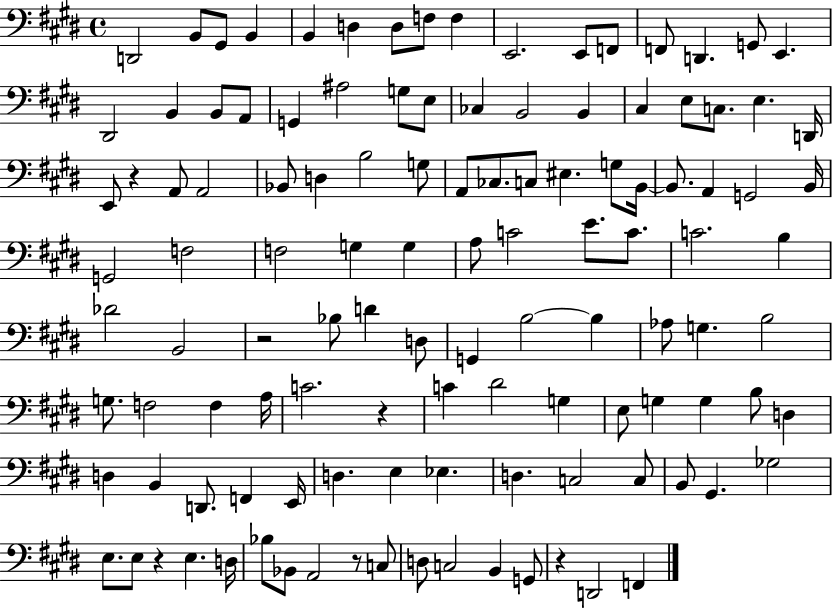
X:1
T:
M:C
L:1/8
K:E clef=bass
=D,,4 B,, G,, B,,2 | B,,2 =D,2 =D, =F, =F,2 | E,,6 E,, =F,, | =F,, =D,,3 =G,, E,,3 |
D,,4 B,,2 B,, A,, | =G,,2 ^A,4 =G, E, | _C,2 B,,4 B,,2 | C,2 E, =C,3/2 E,3 =D,,/2 |
E,, z2 A,, A,,4 | _B,, =D,2 =B,4 =G, | A,, _C,3/2 =C, ^E,3 =G, B,,/2- | B,,3/2 A,,2 =G,,4 B,,/2 |
=G,,4 =F,4 | =F,4 =G,2 =G,2 | A, =C4 E3/2 =C3/2 | =C6 B,2 |
_D4 B,,4 | z4 _B, =D2 =D, | =G,,2 B,4- B,2 | _A, =G,3 B,4 |
=G,3/2 =F,4 =F,2 A,/2 | =C6 z2 | =C2 D4 =G,2 | E, =G,2 =G,2 B, =D,2 |
=D,2 B,,2 =D,,3/2 =F,,2 E,,/2 | =D,3 E,2 _E,3 | =D,3 =C,4 =C, | B,, G,,3 _G,4 |
E,3/2 E, z2 E,3 =D,/2 | _B, _B,, A,,4 z =C, | =D, =C,4 B,,2 =G,, | z2 =D,,4 =F,,2 |]